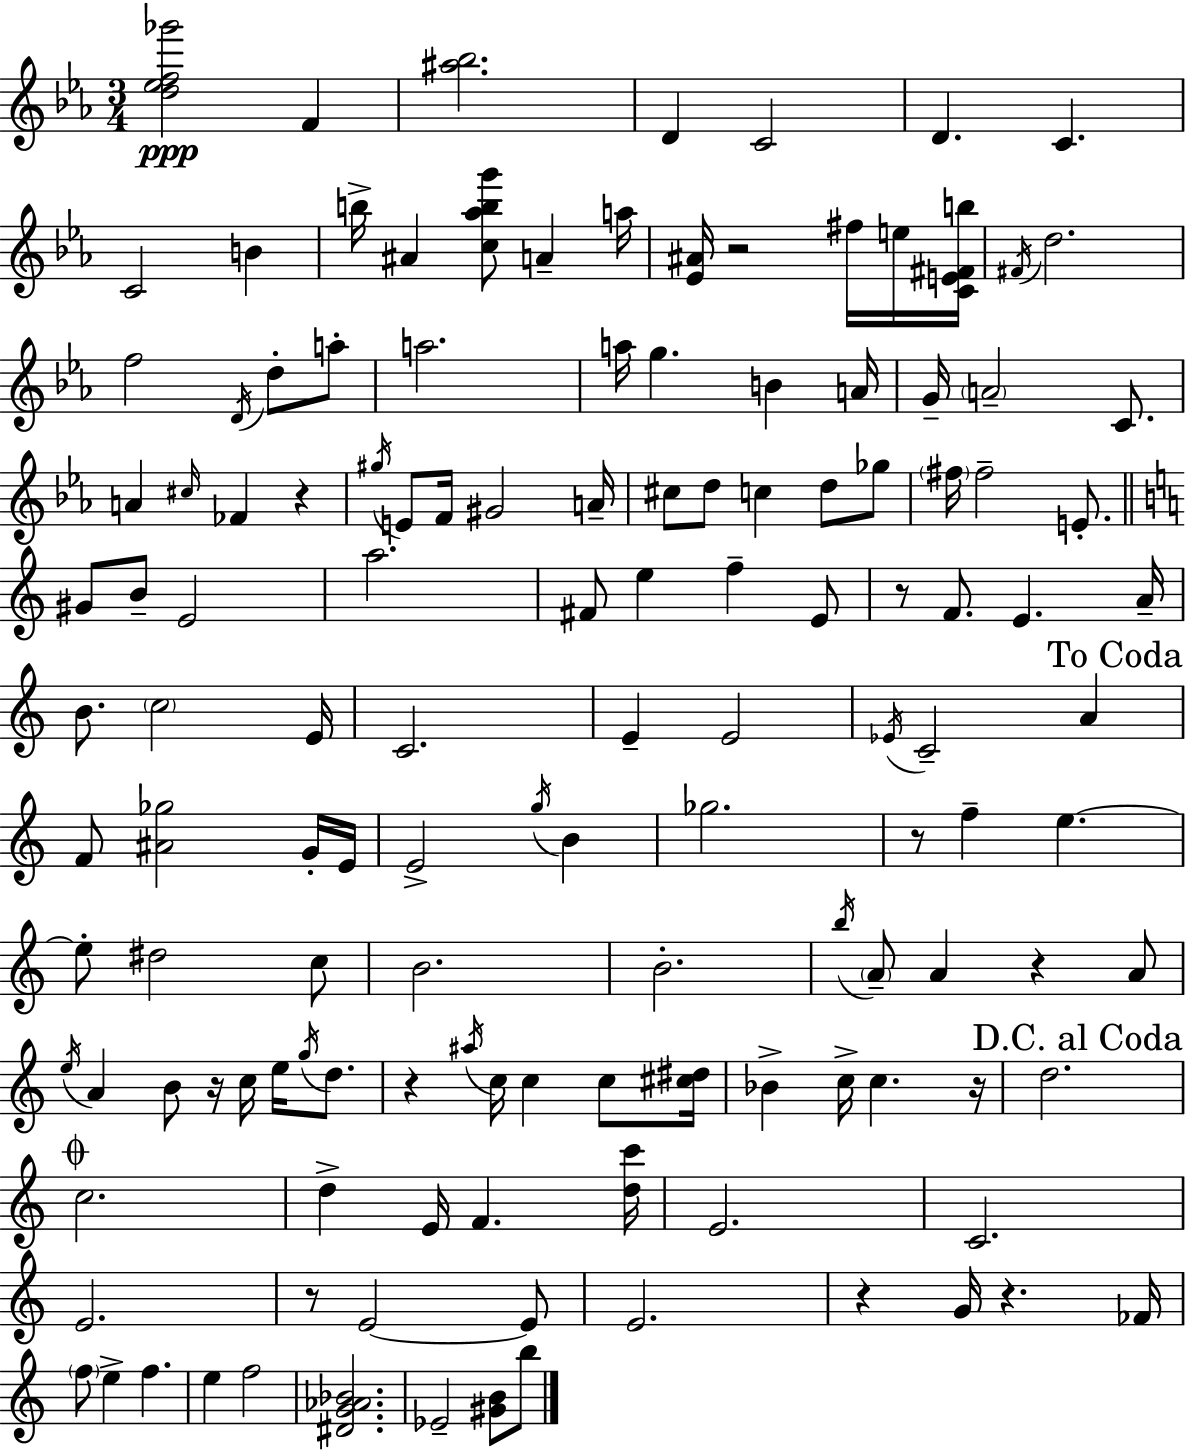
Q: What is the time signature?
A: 3/4